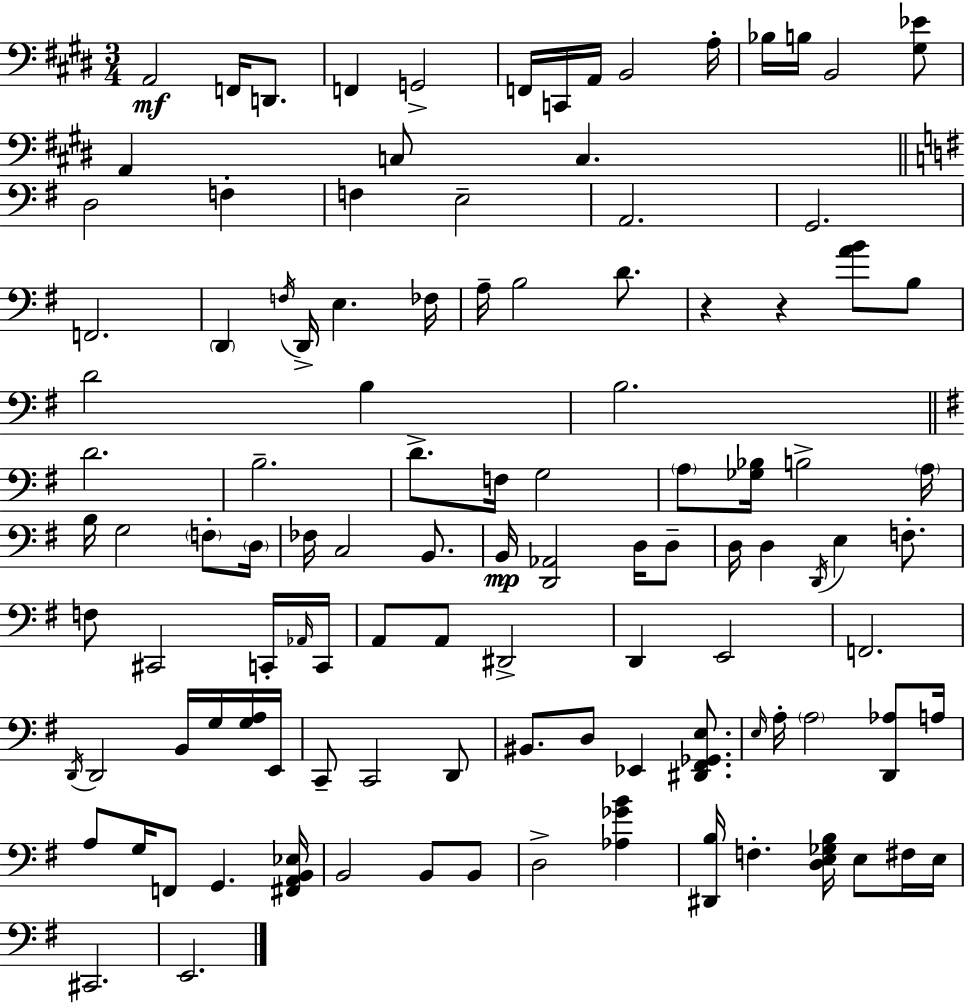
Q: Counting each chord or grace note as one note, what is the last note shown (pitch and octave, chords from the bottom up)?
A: E2